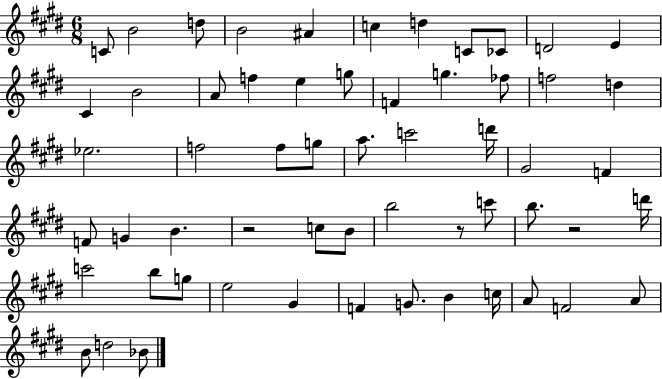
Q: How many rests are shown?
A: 3